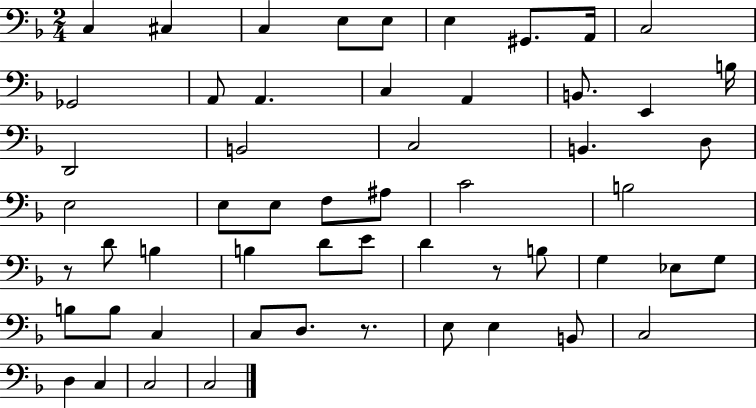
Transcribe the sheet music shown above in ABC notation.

X:1
T:
M:2/4
L:1/8
K:F clef=bass
C,2 ^C,2 | C,2 E, E, | E,2 ^G,,3/2 A,,/2 | C,4 |
_G,,4 | A,, A,,3 | C,2 A,,2 | =B,,3/2 E,,2 =B,/2 |
D,,4 | =B,,4 | C,4 | =B,,3 D, |
E,4 | E, E, F, ^A, | C4 | =B,4 |
z D =B,2 | =B,2 D E | D2 z =B, | G,2 _E, G, |
=B, =B, C,2 | C, D,3/2 z3/2 | E, E,2 =B,, | C,4 |
D,2 C,2 | C,4 | C,4 |]